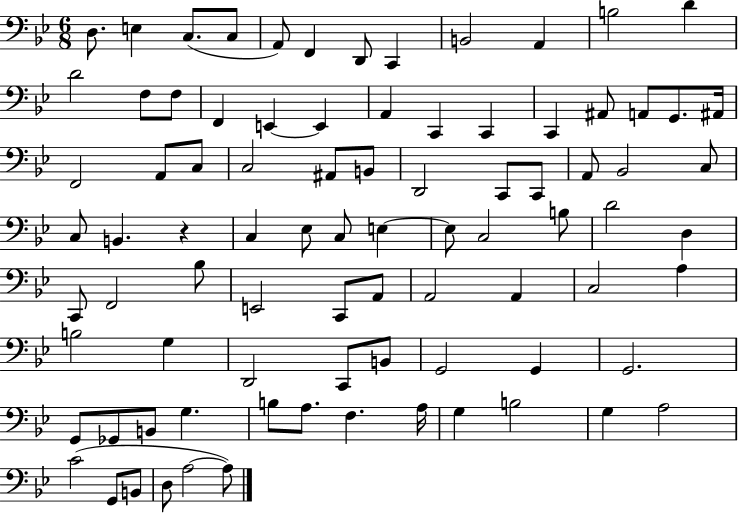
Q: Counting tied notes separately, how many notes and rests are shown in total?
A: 86